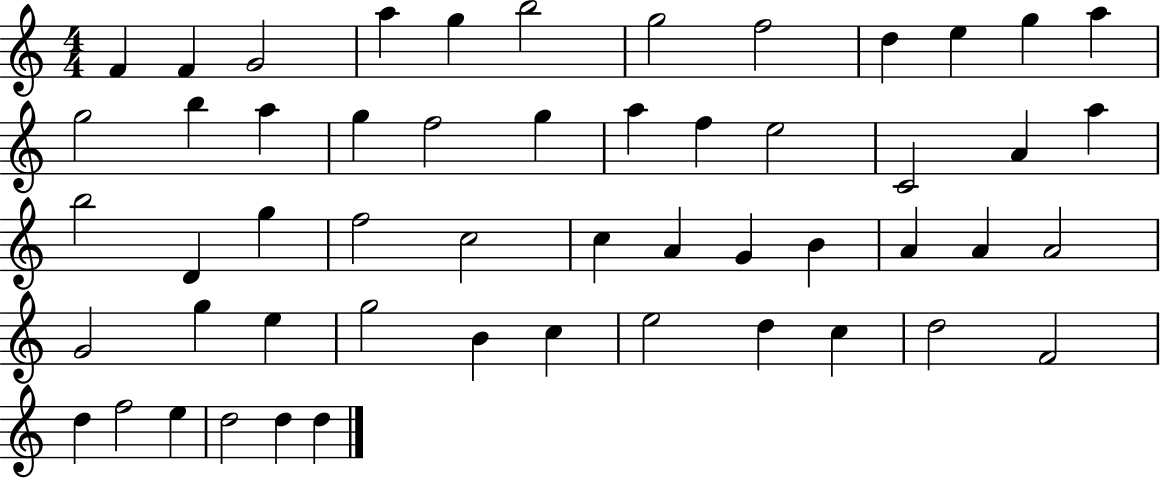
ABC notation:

X:1
T:
M:4/4
L:1/8
K:C
F2 F2 G4 | a2 g2 b4 | g4 f4 | d2 e2 g2 a2 |
g4 b2 a2 | g2 f4 g2 | a2 f2 e4 | C4 A2 a2 |
b4 D2 g2 | f4 c4 | c2 A2 G2 B2 | A2 A2 A4 |
G4 g2 e2 | g4 B2 c2 | e4 d2 c2 | d4 F4 |
d2 f4 e2 | d4 d2 d2 |]